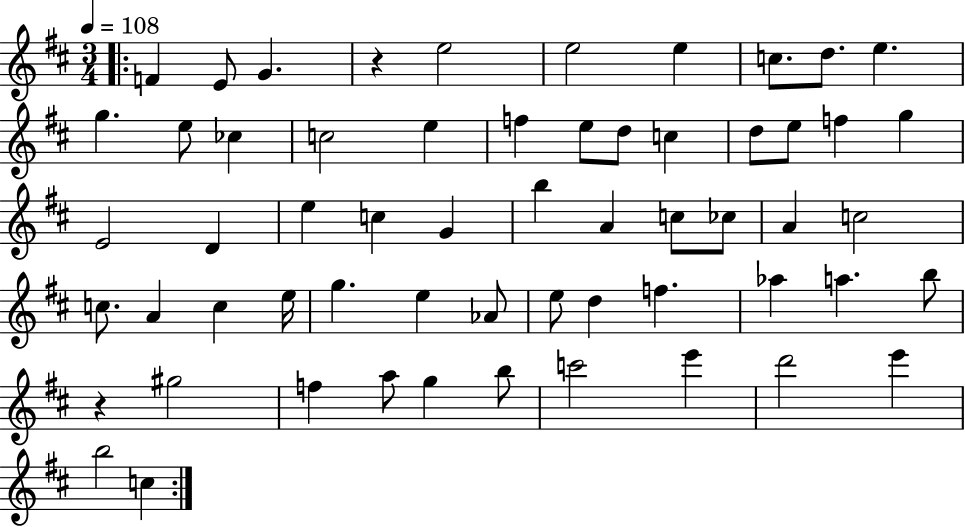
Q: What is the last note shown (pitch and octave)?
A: C5